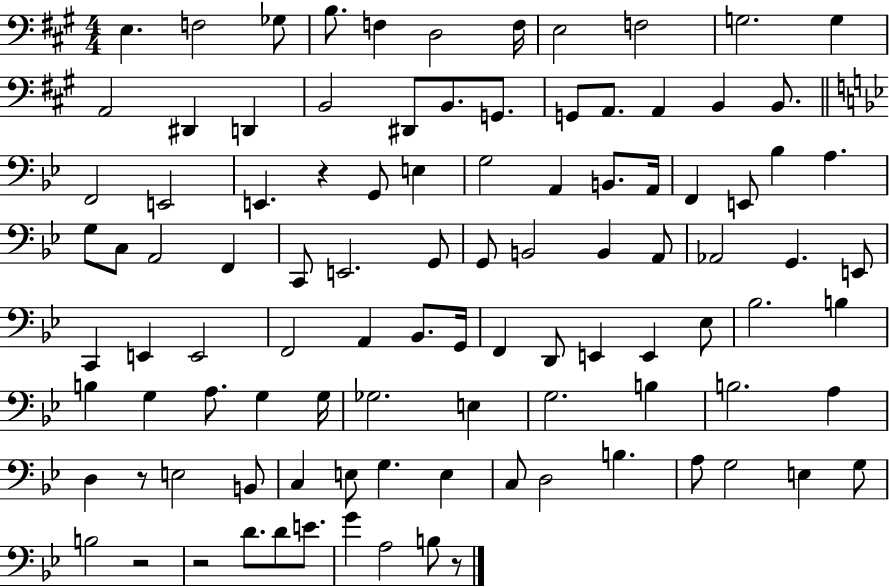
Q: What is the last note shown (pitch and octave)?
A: B3